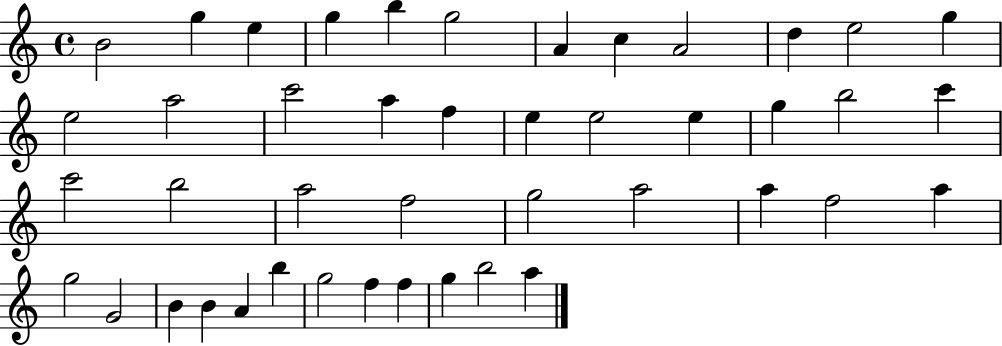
{
  \clef treble
  \time 4/4
  \defaultTimeSignature
  \key c \major
  b'2 g''4 e''4 | g''4 b''4 g''2 | a'4 c''4 a'2 | d''4 e''2 g''4 | \break e''2 a''2 | c'''2 a''4 f''4 | e''4 e''2 e''4 | g''4 b''2 c'''4 | \break c'''2 b''2 | a''2 f''2 | g''2 a''2 | a''4 f''2 a''4 | \break g''2 g'2 | b'4 b'4 a'4 b''4 | g''2 f''4 f''4 | g''4 b''2 a''4 | \break \bar "|."
}